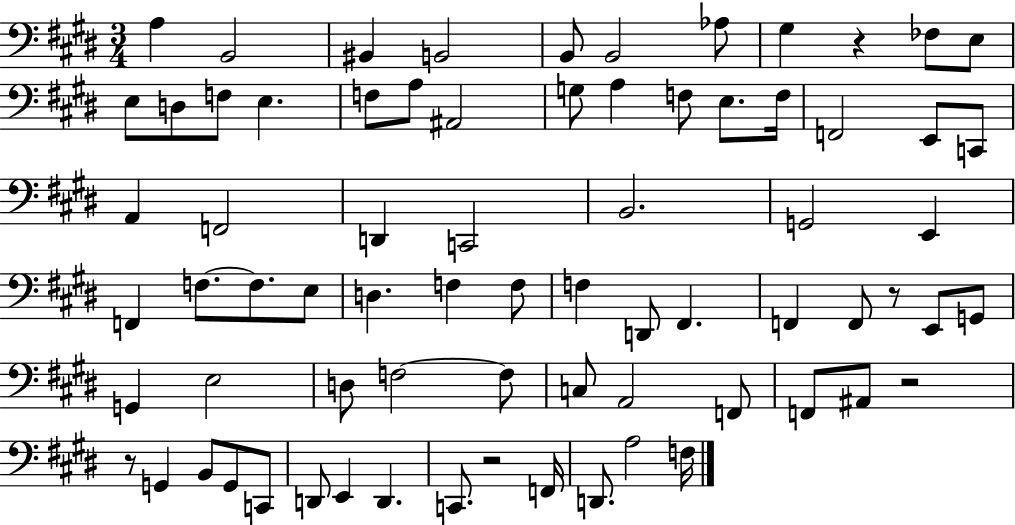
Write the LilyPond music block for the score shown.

{
  \clef bass
  \numericTimeSignature
  \time 3/4
  \key e \major
  a4 b,2 | bis,4 b,2 | b,8 b,2 aes8 | gis4 r4 fes8 e8 | \break e8 d8 f8 e4. | f8 a8 ais,2 | g8 a4 f8 e8. f16 | f,2 e,8 c,8 | \break a,4 f,2 | d,4 c,2 | b,2. | g,2 e,4 | \break f,4 f8.~ f8. e8 | d4. f4 f8 | f4 d,8 fis,4. | f,4 f,8 r8 e,8 g,8 | \break g,4 e2 | d8 f2~ f8 | c8 a,2 f,8 | f,8 ais,8 r2 | \break r8 g,4 b,8 g,8 c,8 | d,8 e,4 d,4. | c,8. r2 f,16 | d,8. a2 f16 | \break \bar "|."
}